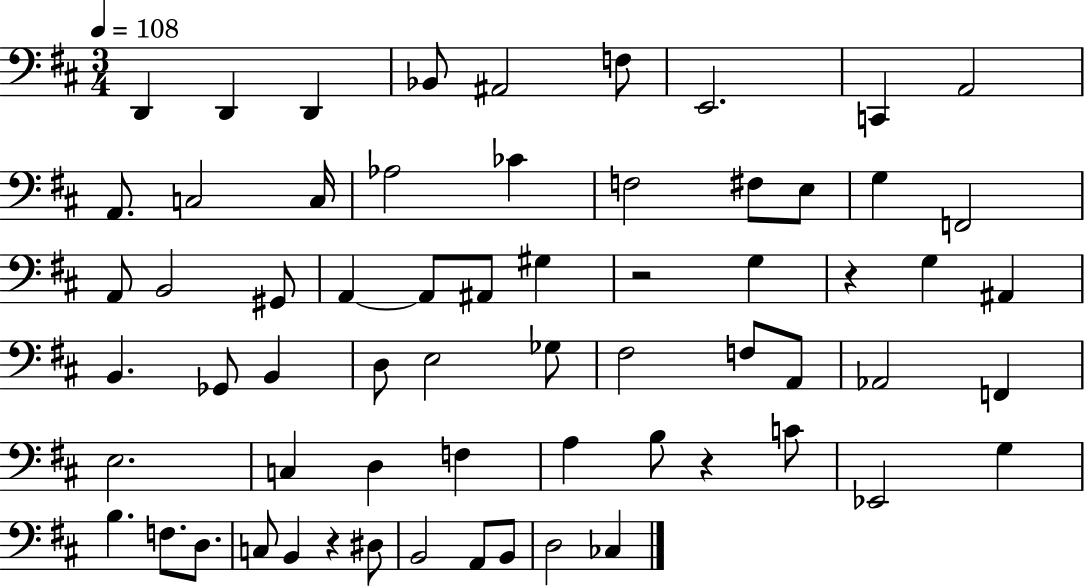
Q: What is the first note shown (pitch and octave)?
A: D2